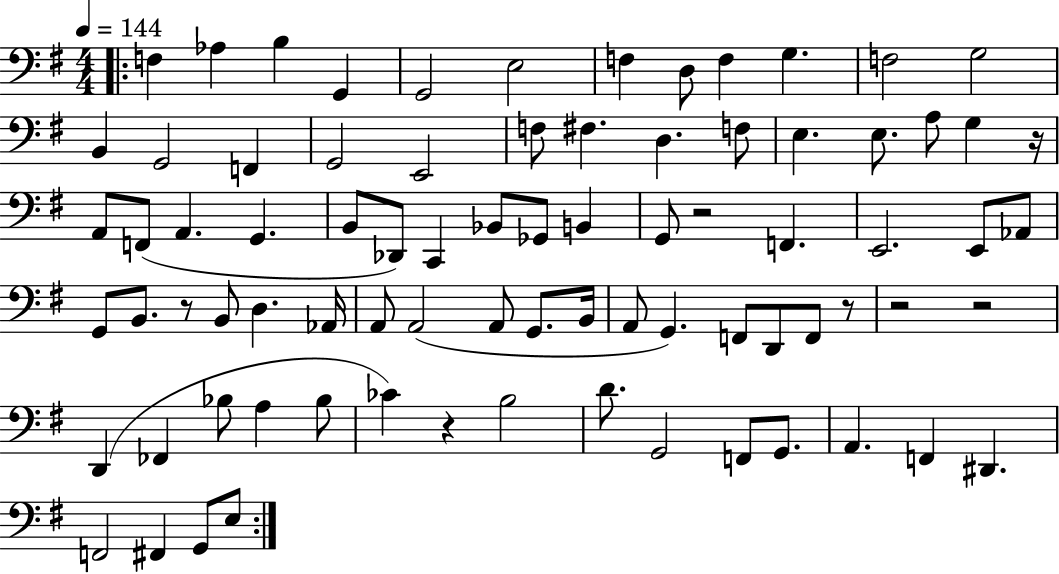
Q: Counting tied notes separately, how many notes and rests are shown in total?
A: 80